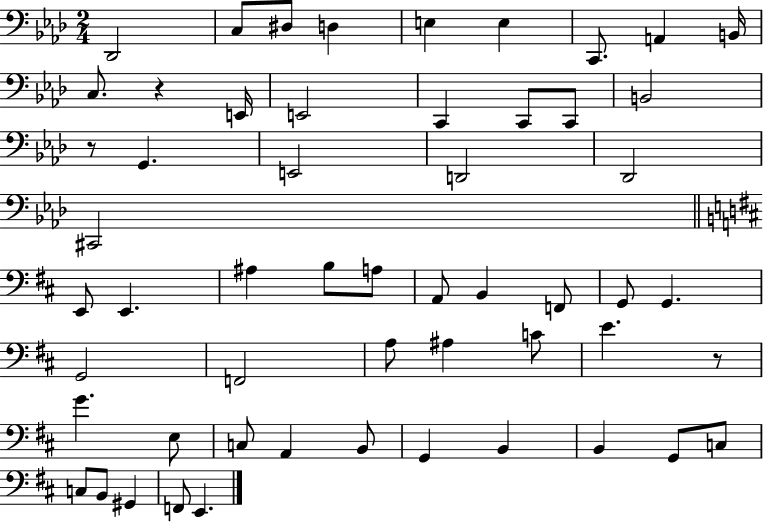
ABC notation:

X:1
T:
M:2/4
L:1/8
K:Ab clef=bass
D,,4 | C, ^D, =D,2 | =E,2 =E,2 | C,,3/2 =A,,2 =B,,/2 |
C,3/2 z2 =E,,/2 | =E,,4 | C,,2 C,, C,, | =B,,4 |
z G,,3 | =E,,4 | =D,,4 | D,,4 |
^C,,4 ||
K:Bm clef=bass
E,, E,,3 | ^A,2 B, =A, | A,, B,,2 =F,, | G,, G,,3 |
G,,4 | =F,,4 | A, ^A,2 =C | E3 z |
G3 E, | =C, A,,2 B,, | G,,2 B,,2 | B,,2 G,, =C, |
=C, B,, ^G,,2 | =F,, E,,3 |]